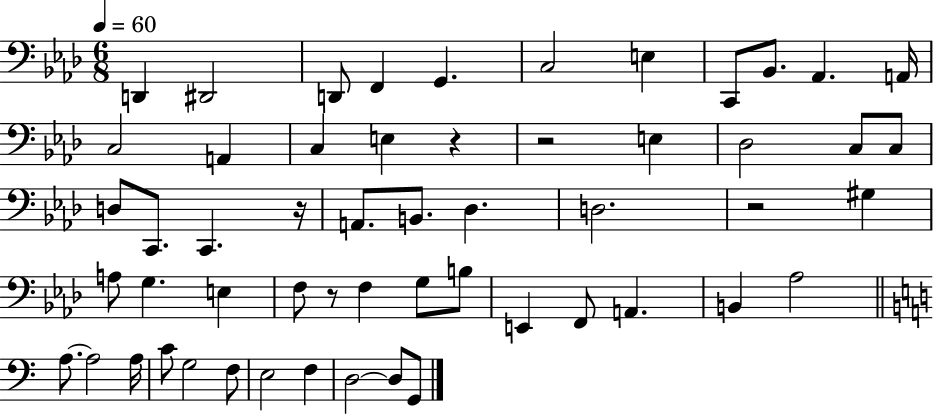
D2/q D#2/h D2/e F2/q G2/q. C3/h E3/q C2/e Bb2/e. Ab2/q. A2/s C3/h A2/q C3/q E3/q R/q R/h E3/q Db3/h C3/e C3/e D3/e C2/e. C2/q. R/s A2/e. B2/e. Db3/q. D3/h. R/h G#3/q A3/e G3/q. E3/q F3/e R/e F3/q G3/e B3/e E2/q F2/e A2/q. B2/q Ab3/h A3/e. A3/h A3/s C4/e G3/h F3/e E3/h F3/q D3/h D3/e G2/e